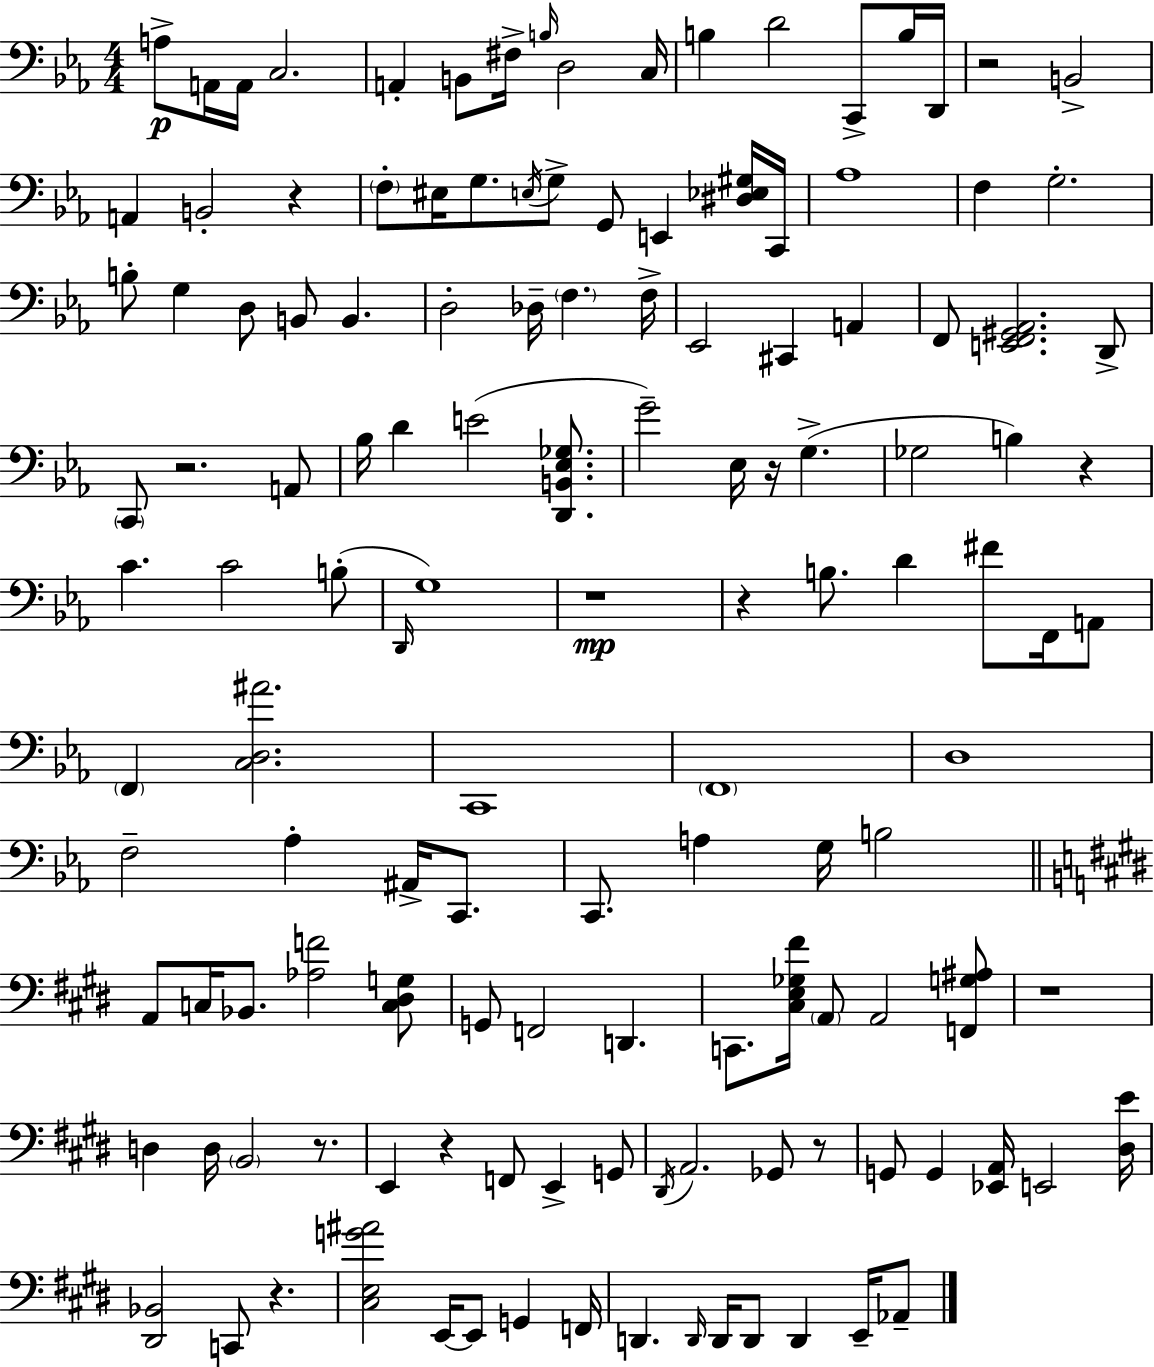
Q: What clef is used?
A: bass